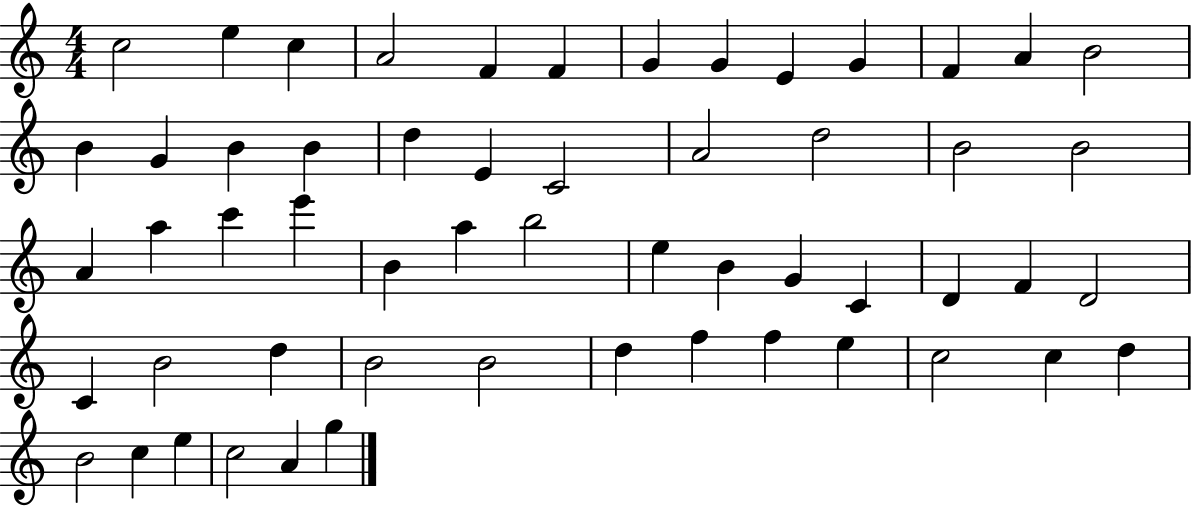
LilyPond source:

{
  \clef treble
  \numericTimeSignature
  \time 4/4
  \key c \major
  c''2 e''4 c''4 | a'2 f'4 f'4 | g'4 g'4 e'4 g'4 | f'4 a'4 b'2 | \break b'4 g'4 b'4 b'4 | d''4 e'4 c'2 | a'2 d''2 | b'2 b'2 | \break a'4 a''4 c'''4 e'''4 | b'4 a''4 b''2 | e''4 b'4 g'4 c'4 | d'4 f'4 d'2 | \break c'4 b'2 d''4 | b'2 b'2 | d''4 f''4 f''4 e''4 | c''2 c''4 d''4 | \break b'2 c''4 e''4 | c''2 a'4 g''4 | \bar "|."
}